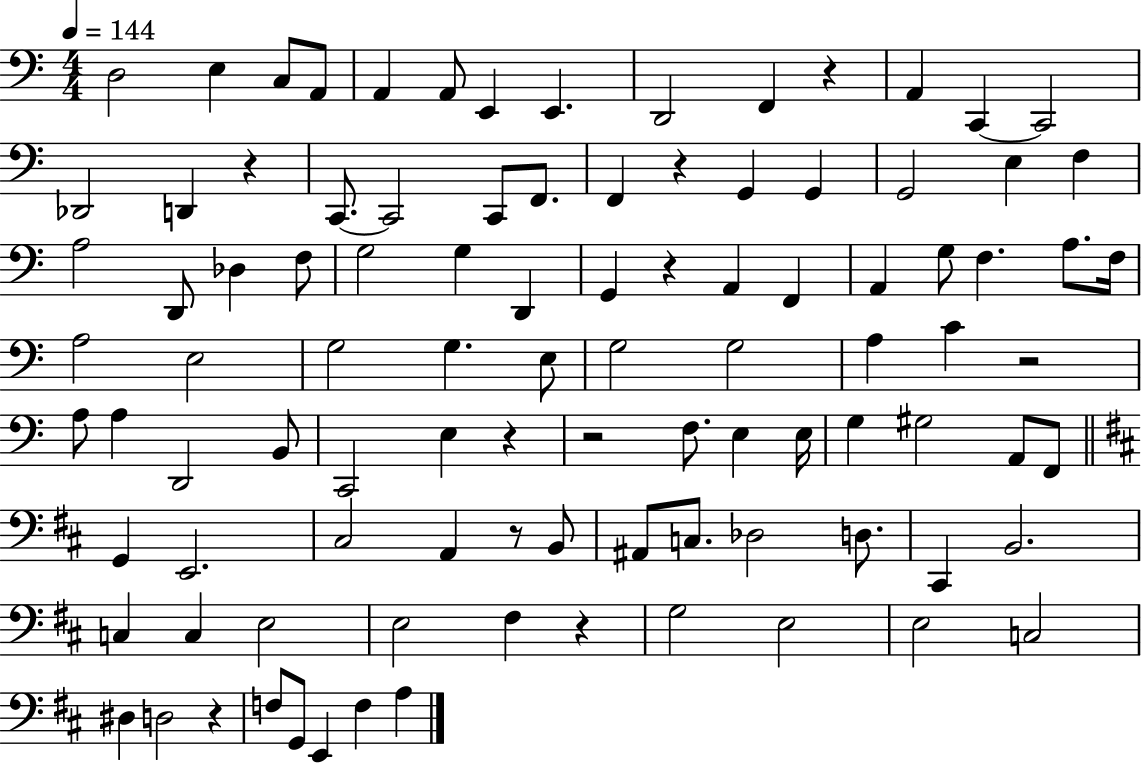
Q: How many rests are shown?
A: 10